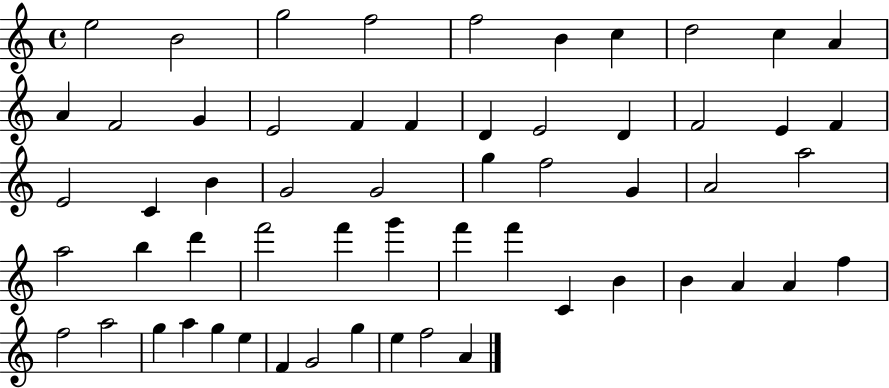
{
  \clef treble
  \time 4/4
  \defaultTimeSignature
  \key c \major
  e''2 b'2 | g''2 f''2 | f''2 b'4 c''4 | d''2 c''4 a'4 | \break a'4 f'2 g'4 | e'2 f'4 f'4 | d'4 e'2 d'4 | f'2 e'4 f'4 | \break e'2 c'4 b'4 | g'2 g'2 | g''4 f''2 g'4 | a'2 a''2 | \break a''2 b''4 d'''4 | f'''2 f'''4 g'''4 | f'''4 f'''4 c'4 b'4 | b'4 a'4 a'4 f''4 | \break f''2 a''2 | g''4 a''4 g''4 e''4 | f'4 g'2 g''4 | e''4 f''2 a'4 | \break \bar "|."
}